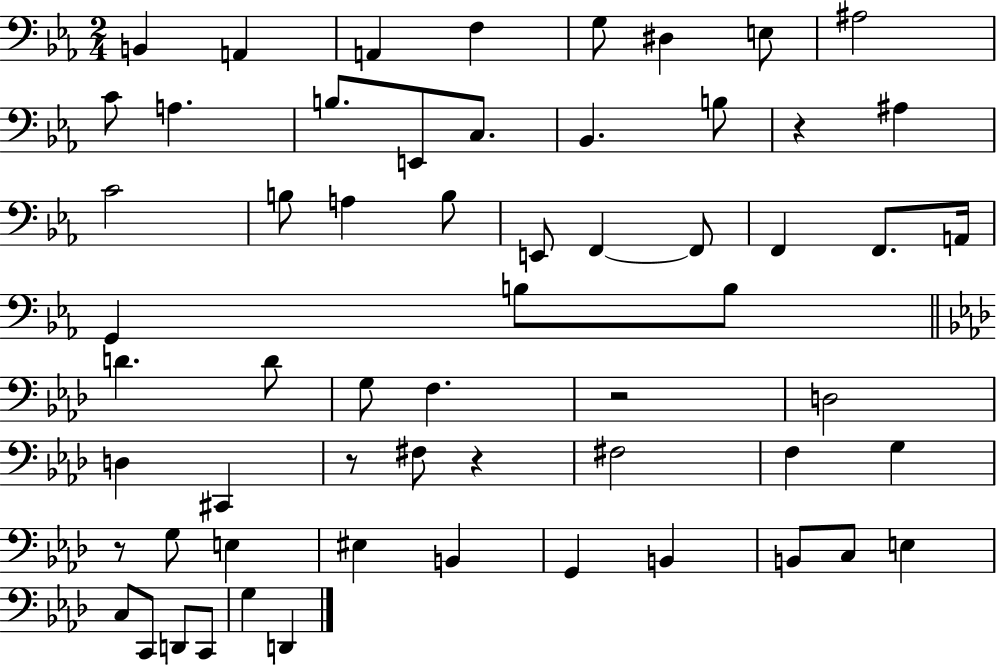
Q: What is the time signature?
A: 2/4